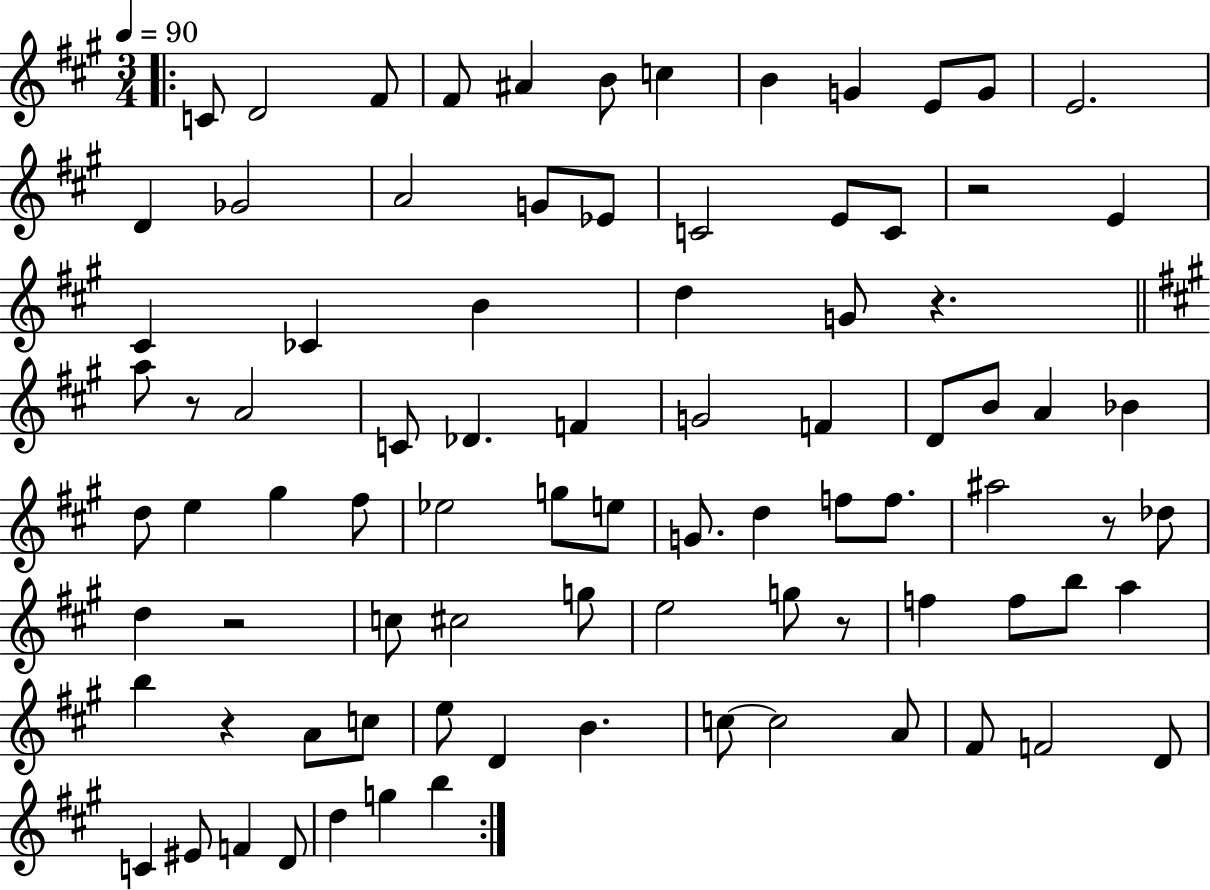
{
  \clef treble
  \numericTimeSignature
  \time 3/4
  \key a \major
  \tempo 4 = 90
  \repeat volta 2 { \bar ".|:" c'8 d'2 fis'8 | fis'8 ais'4 b'8 c''4 | b'4 g'4 e'8 g'8 | e'2. | \break d'4 ges'2 | a'2 g'8 ees'8 | c'2 e'8 c'8 | r2 e'4 | \break cis'4 ces'4 b'4 | d''4 g'8 r4. | \bar "||" \break \key a \major a''8 r8 a'2 | c'8 des'4. f'4 | g'2 f'4 | d'8 b'8 a'4 bes'4 | \break d''8 e''4 gis''4 fis''8 | ees''2 g''8 e''8 | g'8. d''4 f''8 f''8. | ais''2 r8 des''8 | \break d''4 r2 | c''8 cis''2 g''8 | e''2 g''8 r8 | f''4 f''8 b''8 a''4 | \break b''4 r4 a'8 c''8 | e''8 d'4 b'4. | c''8~ c''2 a'8 | fis'8 f'2 d'8 | \break c'4 eis'8 f'4 d'8 | d''4 g''4 b''4 | }
}